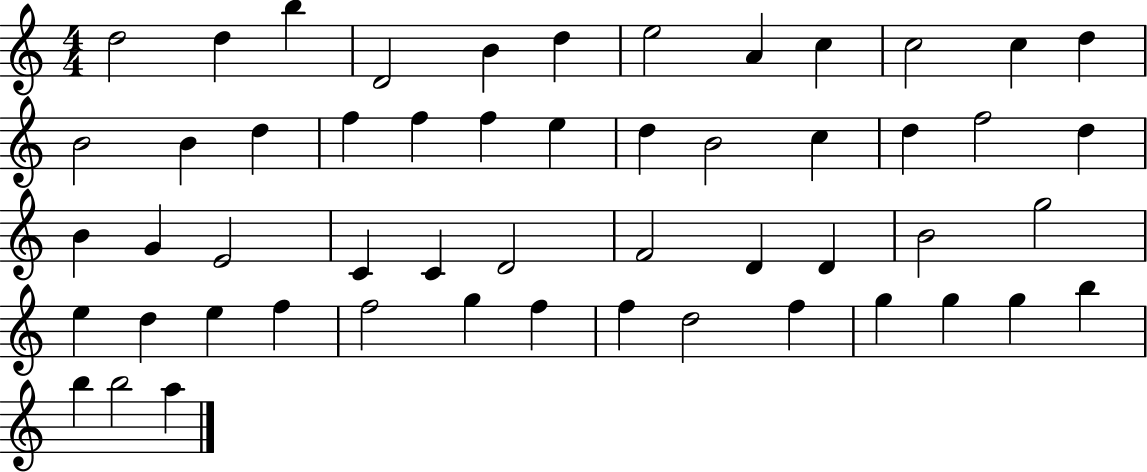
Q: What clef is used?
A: treble